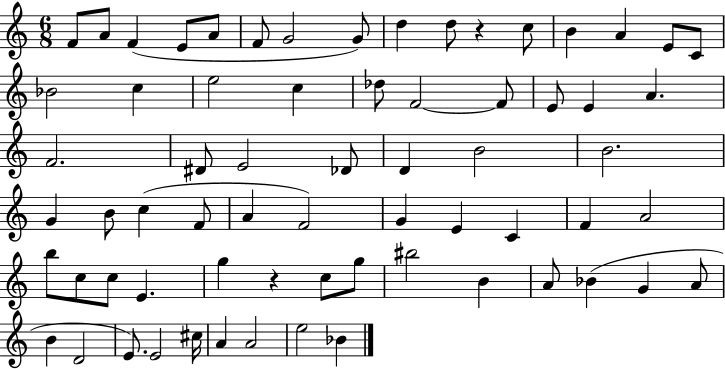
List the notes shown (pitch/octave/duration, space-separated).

F4/e A4/e F4/q E4/e A4/e F4/e G4/h G4/e D5/q D5/e R/q C5/e B4/q A4/q E4/e C4/e Bb4/h C5/q E5/h C5/q Db5/e F4/h F4/e E4/e E4/q A4/q. F4/h. D#4/e E4/h Db4/e D4/q B4/h B4/h. G4/q B4/e C5/q F4/e A4/q F4/h G4/q E4/q C4/q F4/q A4/h B5/e C5/e C5/e E4/q. G5/q R/q C5/e G5/e B#5/h B4/q A4/e Bb4/q G4/q A4/e B4/q D4/h E4/e. E4/h C#5/s A4/q A4/h E5/h Bb4/q